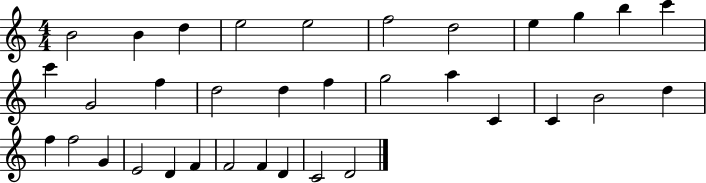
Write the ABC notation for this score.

X:1
T:
M:4/4
L:1/8
K:C
B4 B2 d2 | e4 e4 | f4 d4 | e2 g2 b2 c'2 |
c'2 G4 f2 | d4 d2 f2 | g4 a2 C2 | C2 B4 d2 |
f2 f4 G2 | E4 D2 F2 | F4 F2 D2 | C4 D4 |]